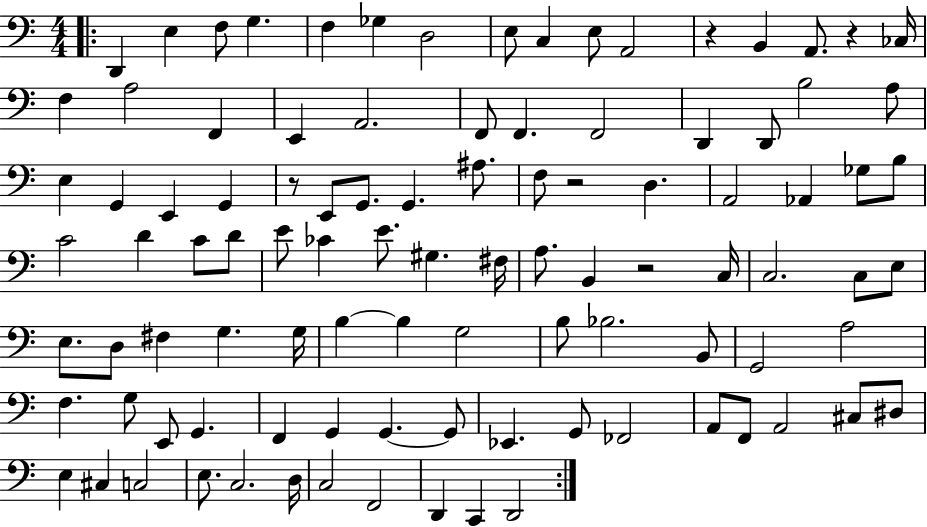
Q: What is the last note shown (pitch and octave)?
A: D2